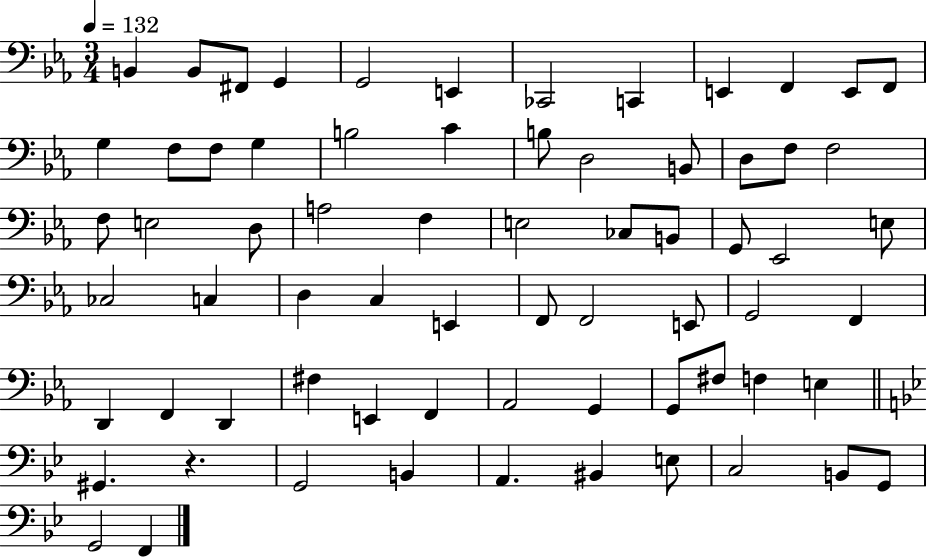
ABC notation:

X:1
T:
M:3/4
L:1/8
Q:1/4=132
K:Eb clef=bass
=B,,2 =B,, ^F,, G,,2 | G,,4 =E,,2 | _C,,4 =C,,2 | =E,,2 F,,2 =E,, F,, |
G,2 F, F, G,2 | =B,4 C2 | =B, D,4 =B,, | D, F, F,4 |
F, =E,4 D, | =A,4 F,2 | =E,4 _C, =B,, | G,, E,,4 =E, |
_C,4 =C,2 | D,2 C,2 =E,,2 | F,, F,,4 =E,, | G,,4 F,,2 |
D,,2 F,,2 D,,2 | ^F,2 =E,,2 =F,,2 | A,,4 G,,2 | G,, ^F, =F,2 =E,2 ||
K:Gm clef=bass
^G,,3 z3 | G,,4 =B,,2 | A,,3 ^B,,2 =E, | C,4 =B,, G,, |
G,,4 F,,2 |]